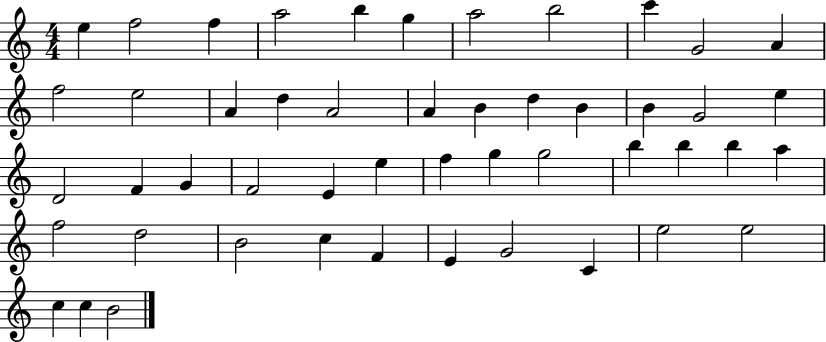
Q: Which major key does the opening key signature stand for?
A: C major